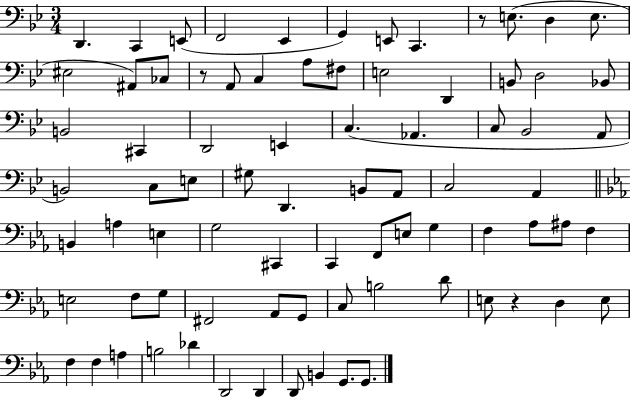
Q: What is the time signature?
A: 3/4